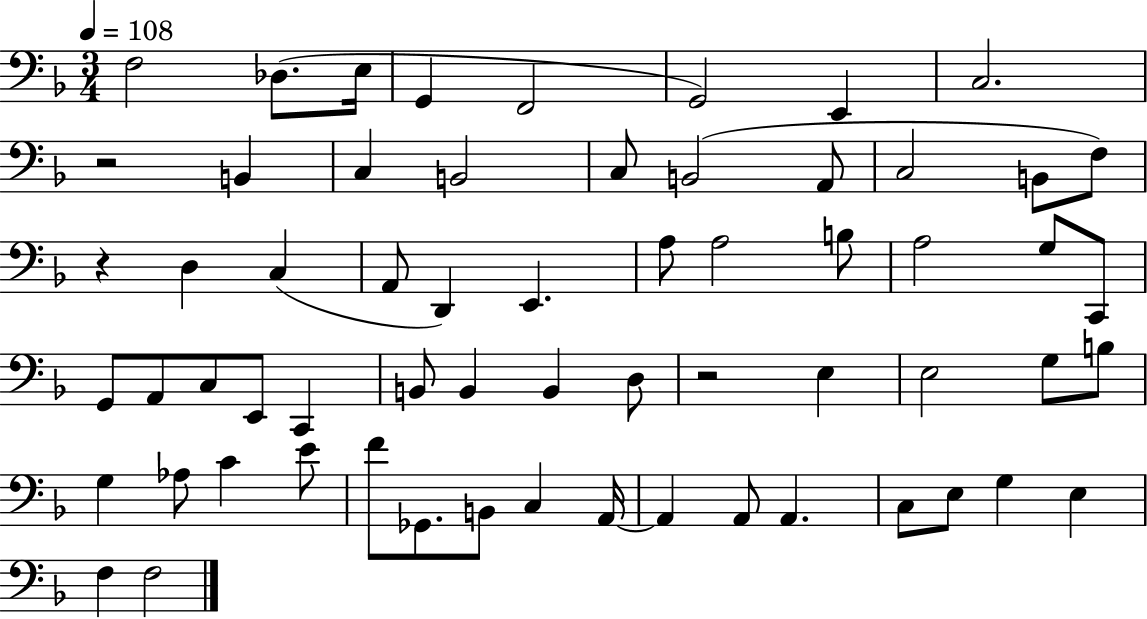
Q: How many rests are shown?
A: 3